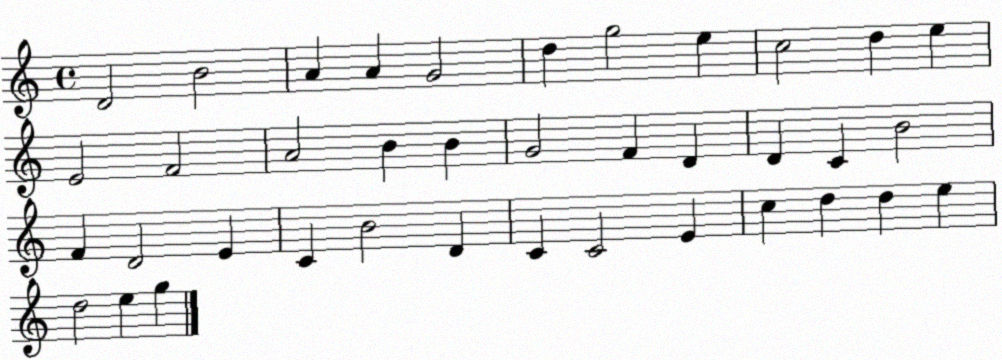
X:1
T:
M:C
L:1/8
K:C
D4 B4 | A2 A2 G4 | d2 g4 e2 | c4 d2 e2 |
E4 F4 | A4 B2 B2 | G4 F2 D2 | D2 C2 B4 |
F2 D4 E2 | C2 B4 D2 | C2 C4 E2 | c2 d2 d2 e2 |
d4 e2 g2 |]